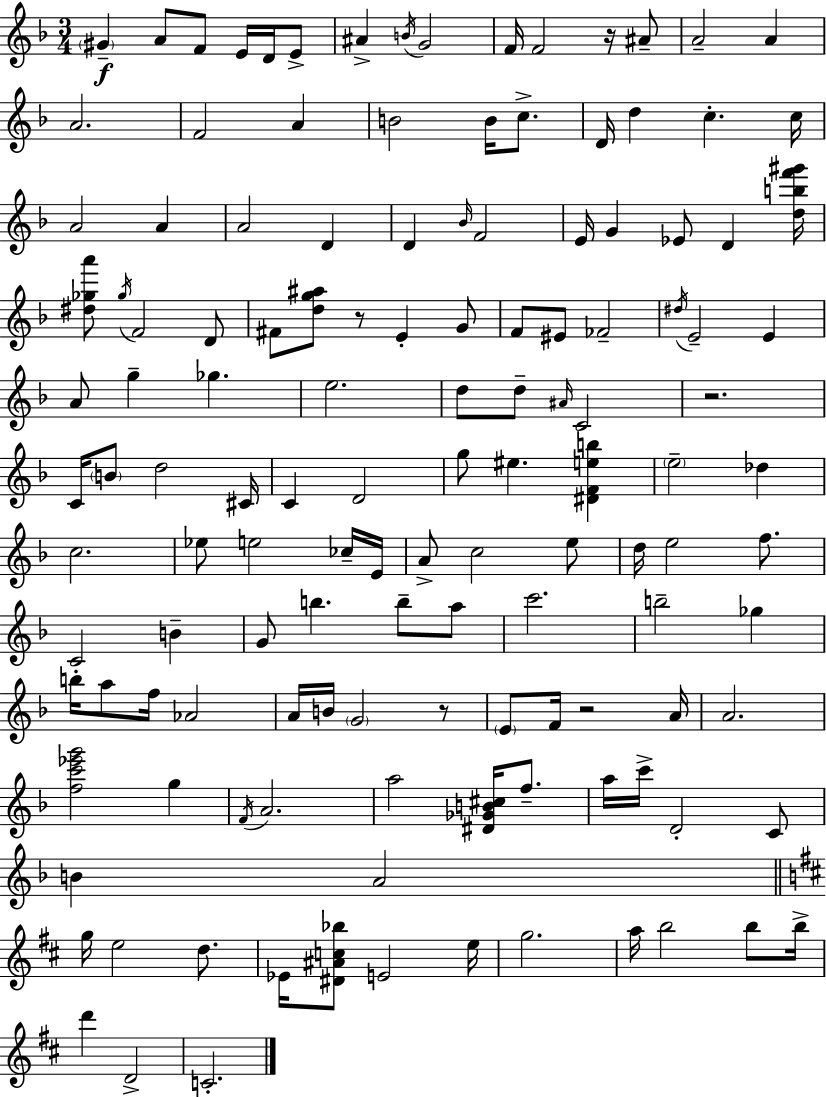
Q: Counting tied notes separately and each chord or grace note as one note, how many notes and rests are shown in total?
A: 133